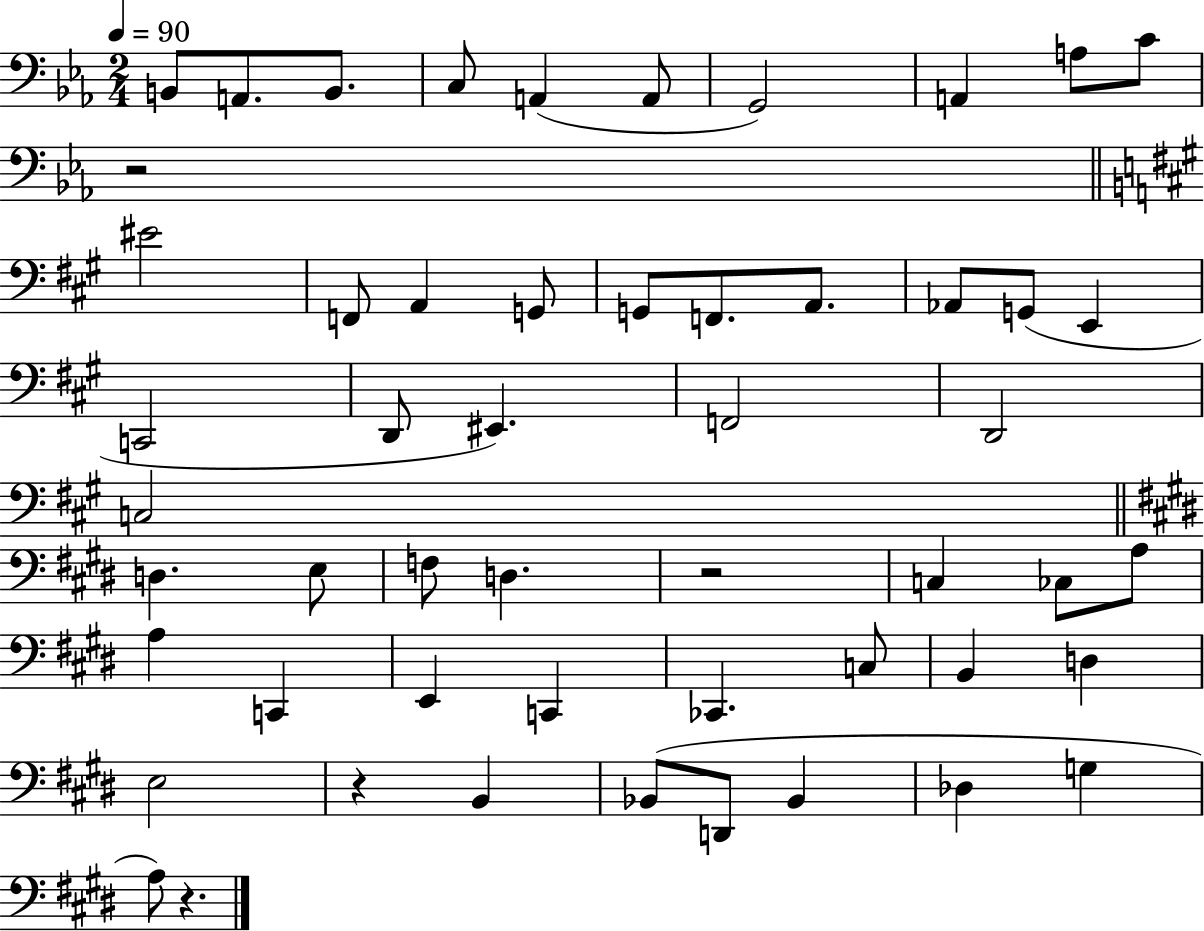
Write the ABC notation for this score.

X:1
T:
M:2/4
L:1/8
Q:1/4=90
K:Eb clef=bass
=B,, =A,,3/2 =B,,3/2 | C, (=A,,2 =A,, | G,,4) | =A,,2 =A, C |
z4 ||
K:A clef=bass
^E4 | =F,, A,,2 =G,, | =G,, =F,,3/2 A,,3/2 | _A,, (=G,, E,,2 |
=C,,4 | D,, ^E,,3) | =F,,4 | D,,4 |
=C,4 ||
K:E clef=bass
=D,3 E, | =F, =D,3 | z4 | =C,2 _C, A, |
A,2 =C,,2 | E,,2 =C,,2 | _C,,3 =C, | B,,2 =D,2 |
E,4 | z2 B,,2 | (_B,, =D,, _B,,2 | _D,2 =G,2 |
A,) z3 |]